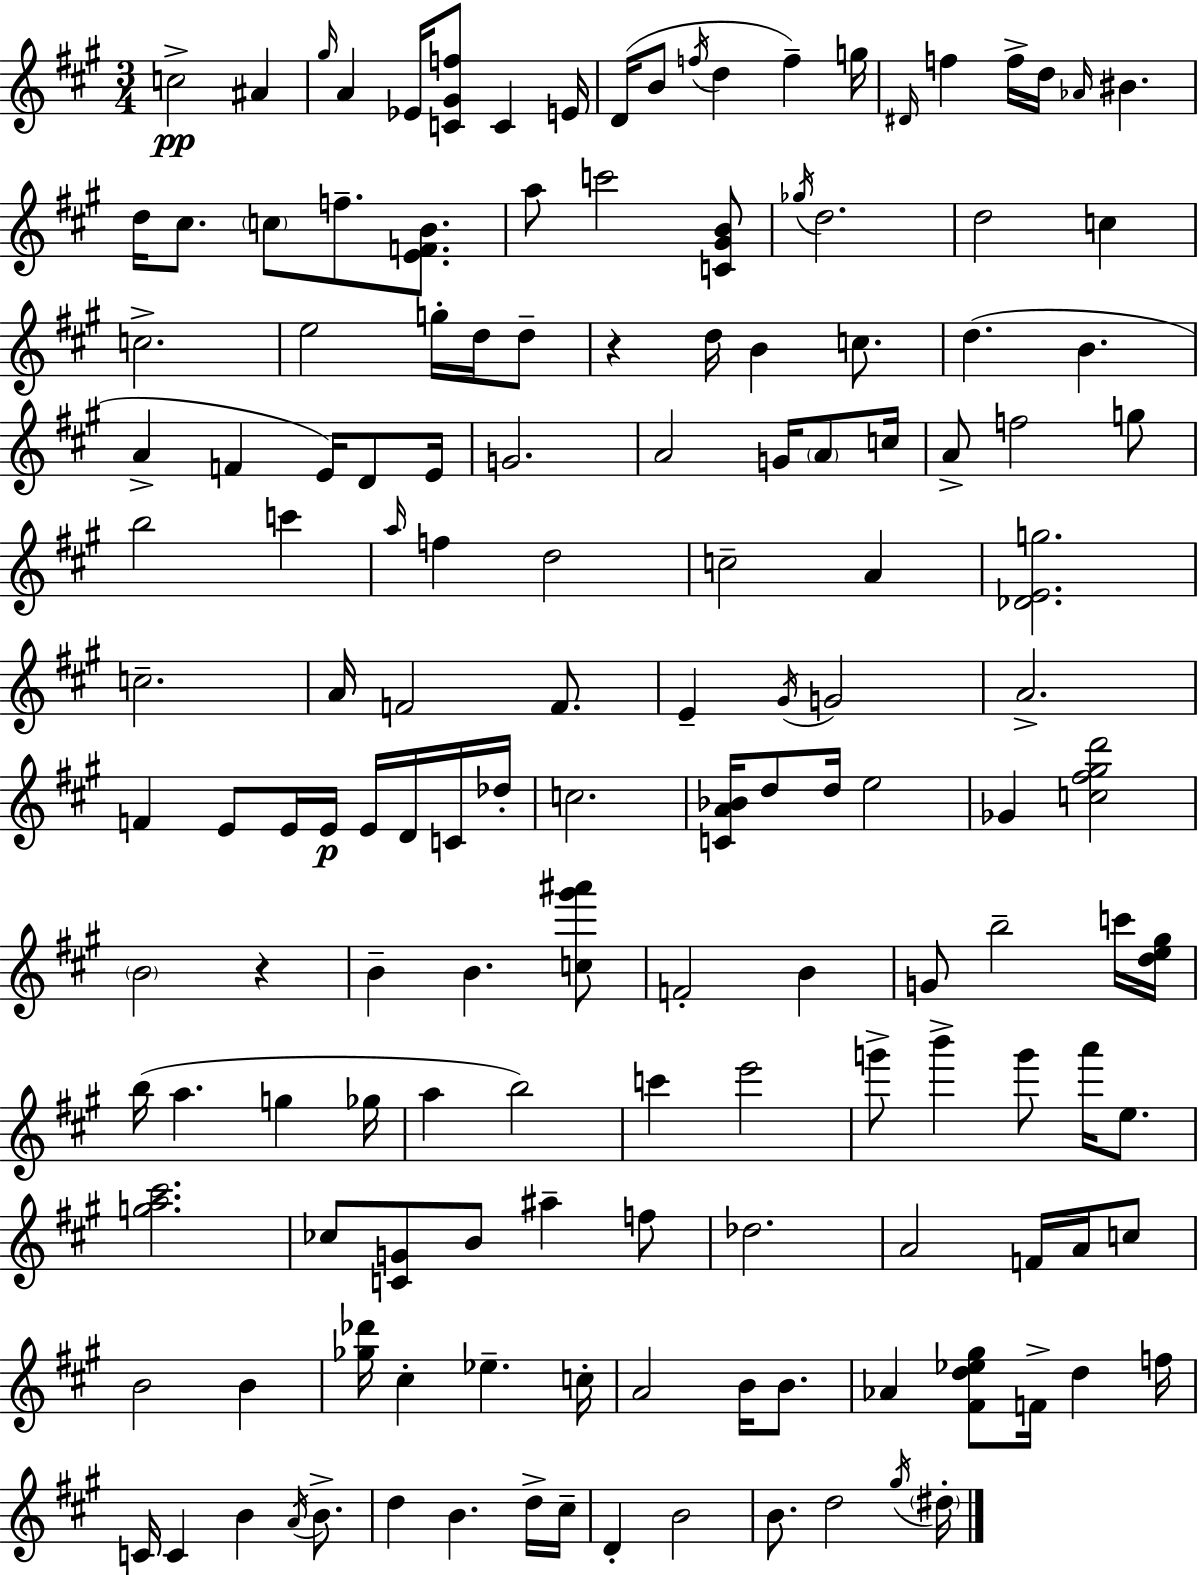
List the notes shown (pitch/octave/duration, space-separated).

C5/h A#4/q {G#5/s} A4/q Eb4/s [C4,G#4,F5]/e C4/q E4/s D4/s B4/e {F5/s} D5/q F5/q G5/s {D#4/s} F5/q F5/s D5/s {Ab4/s} B#4/q. D5/s C#5/e. C5/e F5/e. [E4,F4,B4]/e. A5/e C6/h [C4,G#4,B4]/e {Gb5/s} D5/h. D5/h C5/q C5/h. E5/h G5/s D5/s D5/e R/q D5/s B4/q C5/e. D5/q. B4/q. A4/q F4/q E4/s D4/e E4/s G4/h. A4/h G4/s A4/e C5/s A4/e F5/h G5/e B5/h C6/q {A5/s} F5/q D5/h C5/h A4/q [Db4,E4,G5]/h. C5/h. A4/s F4/h F4/e. E4/q {G#4/s} G4/h A4/h. F4/q E4/e E4/s E4/s E4/s D4/s C4/s Db5/s C5/h. [C4,A4,Bb4]/s D5/e D5/s E5/h Gb4/q [C5,F#5,G#5,D6]/h B4/h R/q B4/q B4/q. [C5,G#6,A#6]/e F4/h B4/q G4/e B5/h C6/s [D5,E5,G#5]/s B5/s A5/q. G5/q Gb5/s A5/q B5/h C6/q E6/h G6/e B6/q G6/e A6/s E5/e. [G5,A5,C#6]/h. Cb5/e [C4,G4]/e B4/e A#5/q F5/e Db5/h. A4/h F4/s A4/s C5/e B4/h B4/q [Gb5,Db6]/s C#5/q Eb5/q. C5/s A4/h B4/s B4/e. Ab4/q [F#4,D5,Eb5,G#5]/e F4/s D5/q F5/s C4/s C4/q B4/q {A4/s} B4/e. D5/q B4/q. D5/s C#5/s D4/q B4/h B4/e. D5/h {G#5/s} D#5/s